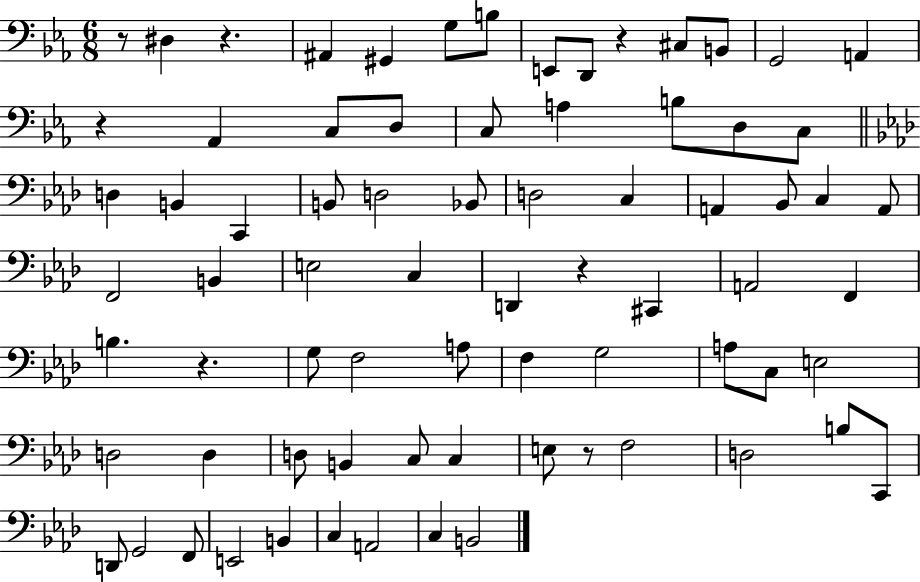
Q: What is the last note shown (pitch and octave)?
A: B2